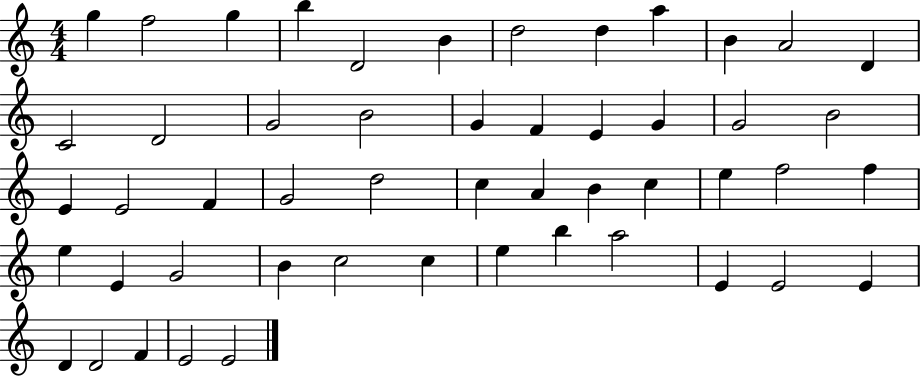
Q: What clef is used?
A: treble